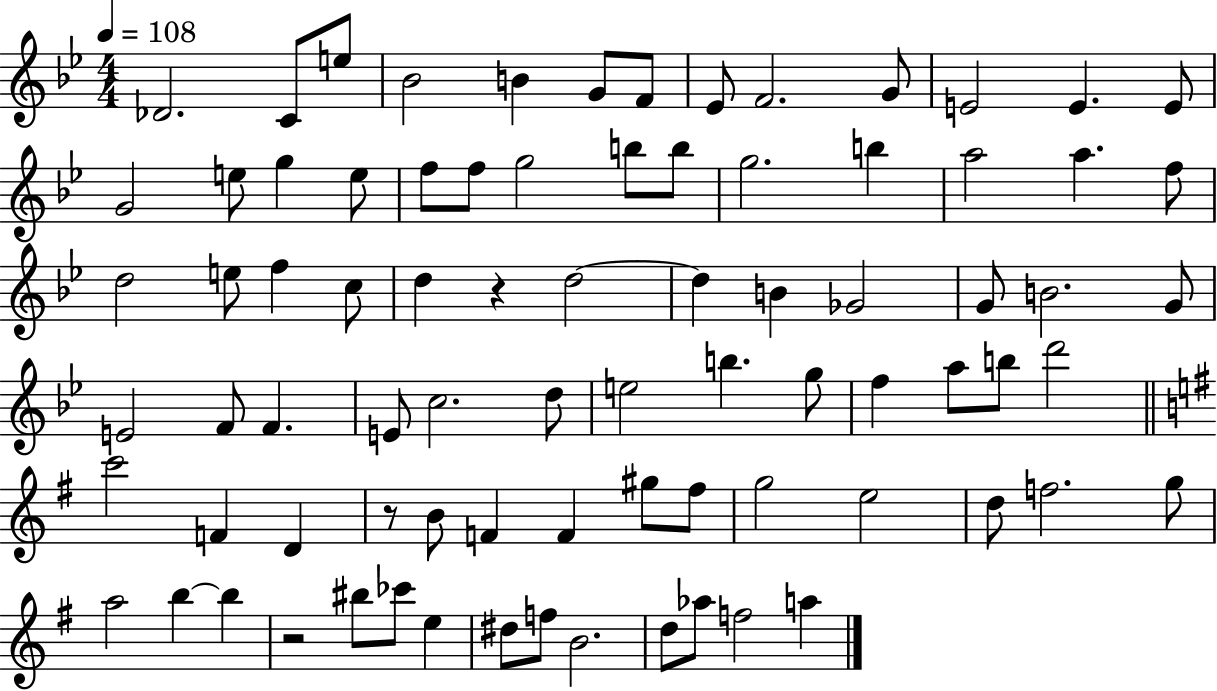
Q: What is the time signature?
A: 4/4